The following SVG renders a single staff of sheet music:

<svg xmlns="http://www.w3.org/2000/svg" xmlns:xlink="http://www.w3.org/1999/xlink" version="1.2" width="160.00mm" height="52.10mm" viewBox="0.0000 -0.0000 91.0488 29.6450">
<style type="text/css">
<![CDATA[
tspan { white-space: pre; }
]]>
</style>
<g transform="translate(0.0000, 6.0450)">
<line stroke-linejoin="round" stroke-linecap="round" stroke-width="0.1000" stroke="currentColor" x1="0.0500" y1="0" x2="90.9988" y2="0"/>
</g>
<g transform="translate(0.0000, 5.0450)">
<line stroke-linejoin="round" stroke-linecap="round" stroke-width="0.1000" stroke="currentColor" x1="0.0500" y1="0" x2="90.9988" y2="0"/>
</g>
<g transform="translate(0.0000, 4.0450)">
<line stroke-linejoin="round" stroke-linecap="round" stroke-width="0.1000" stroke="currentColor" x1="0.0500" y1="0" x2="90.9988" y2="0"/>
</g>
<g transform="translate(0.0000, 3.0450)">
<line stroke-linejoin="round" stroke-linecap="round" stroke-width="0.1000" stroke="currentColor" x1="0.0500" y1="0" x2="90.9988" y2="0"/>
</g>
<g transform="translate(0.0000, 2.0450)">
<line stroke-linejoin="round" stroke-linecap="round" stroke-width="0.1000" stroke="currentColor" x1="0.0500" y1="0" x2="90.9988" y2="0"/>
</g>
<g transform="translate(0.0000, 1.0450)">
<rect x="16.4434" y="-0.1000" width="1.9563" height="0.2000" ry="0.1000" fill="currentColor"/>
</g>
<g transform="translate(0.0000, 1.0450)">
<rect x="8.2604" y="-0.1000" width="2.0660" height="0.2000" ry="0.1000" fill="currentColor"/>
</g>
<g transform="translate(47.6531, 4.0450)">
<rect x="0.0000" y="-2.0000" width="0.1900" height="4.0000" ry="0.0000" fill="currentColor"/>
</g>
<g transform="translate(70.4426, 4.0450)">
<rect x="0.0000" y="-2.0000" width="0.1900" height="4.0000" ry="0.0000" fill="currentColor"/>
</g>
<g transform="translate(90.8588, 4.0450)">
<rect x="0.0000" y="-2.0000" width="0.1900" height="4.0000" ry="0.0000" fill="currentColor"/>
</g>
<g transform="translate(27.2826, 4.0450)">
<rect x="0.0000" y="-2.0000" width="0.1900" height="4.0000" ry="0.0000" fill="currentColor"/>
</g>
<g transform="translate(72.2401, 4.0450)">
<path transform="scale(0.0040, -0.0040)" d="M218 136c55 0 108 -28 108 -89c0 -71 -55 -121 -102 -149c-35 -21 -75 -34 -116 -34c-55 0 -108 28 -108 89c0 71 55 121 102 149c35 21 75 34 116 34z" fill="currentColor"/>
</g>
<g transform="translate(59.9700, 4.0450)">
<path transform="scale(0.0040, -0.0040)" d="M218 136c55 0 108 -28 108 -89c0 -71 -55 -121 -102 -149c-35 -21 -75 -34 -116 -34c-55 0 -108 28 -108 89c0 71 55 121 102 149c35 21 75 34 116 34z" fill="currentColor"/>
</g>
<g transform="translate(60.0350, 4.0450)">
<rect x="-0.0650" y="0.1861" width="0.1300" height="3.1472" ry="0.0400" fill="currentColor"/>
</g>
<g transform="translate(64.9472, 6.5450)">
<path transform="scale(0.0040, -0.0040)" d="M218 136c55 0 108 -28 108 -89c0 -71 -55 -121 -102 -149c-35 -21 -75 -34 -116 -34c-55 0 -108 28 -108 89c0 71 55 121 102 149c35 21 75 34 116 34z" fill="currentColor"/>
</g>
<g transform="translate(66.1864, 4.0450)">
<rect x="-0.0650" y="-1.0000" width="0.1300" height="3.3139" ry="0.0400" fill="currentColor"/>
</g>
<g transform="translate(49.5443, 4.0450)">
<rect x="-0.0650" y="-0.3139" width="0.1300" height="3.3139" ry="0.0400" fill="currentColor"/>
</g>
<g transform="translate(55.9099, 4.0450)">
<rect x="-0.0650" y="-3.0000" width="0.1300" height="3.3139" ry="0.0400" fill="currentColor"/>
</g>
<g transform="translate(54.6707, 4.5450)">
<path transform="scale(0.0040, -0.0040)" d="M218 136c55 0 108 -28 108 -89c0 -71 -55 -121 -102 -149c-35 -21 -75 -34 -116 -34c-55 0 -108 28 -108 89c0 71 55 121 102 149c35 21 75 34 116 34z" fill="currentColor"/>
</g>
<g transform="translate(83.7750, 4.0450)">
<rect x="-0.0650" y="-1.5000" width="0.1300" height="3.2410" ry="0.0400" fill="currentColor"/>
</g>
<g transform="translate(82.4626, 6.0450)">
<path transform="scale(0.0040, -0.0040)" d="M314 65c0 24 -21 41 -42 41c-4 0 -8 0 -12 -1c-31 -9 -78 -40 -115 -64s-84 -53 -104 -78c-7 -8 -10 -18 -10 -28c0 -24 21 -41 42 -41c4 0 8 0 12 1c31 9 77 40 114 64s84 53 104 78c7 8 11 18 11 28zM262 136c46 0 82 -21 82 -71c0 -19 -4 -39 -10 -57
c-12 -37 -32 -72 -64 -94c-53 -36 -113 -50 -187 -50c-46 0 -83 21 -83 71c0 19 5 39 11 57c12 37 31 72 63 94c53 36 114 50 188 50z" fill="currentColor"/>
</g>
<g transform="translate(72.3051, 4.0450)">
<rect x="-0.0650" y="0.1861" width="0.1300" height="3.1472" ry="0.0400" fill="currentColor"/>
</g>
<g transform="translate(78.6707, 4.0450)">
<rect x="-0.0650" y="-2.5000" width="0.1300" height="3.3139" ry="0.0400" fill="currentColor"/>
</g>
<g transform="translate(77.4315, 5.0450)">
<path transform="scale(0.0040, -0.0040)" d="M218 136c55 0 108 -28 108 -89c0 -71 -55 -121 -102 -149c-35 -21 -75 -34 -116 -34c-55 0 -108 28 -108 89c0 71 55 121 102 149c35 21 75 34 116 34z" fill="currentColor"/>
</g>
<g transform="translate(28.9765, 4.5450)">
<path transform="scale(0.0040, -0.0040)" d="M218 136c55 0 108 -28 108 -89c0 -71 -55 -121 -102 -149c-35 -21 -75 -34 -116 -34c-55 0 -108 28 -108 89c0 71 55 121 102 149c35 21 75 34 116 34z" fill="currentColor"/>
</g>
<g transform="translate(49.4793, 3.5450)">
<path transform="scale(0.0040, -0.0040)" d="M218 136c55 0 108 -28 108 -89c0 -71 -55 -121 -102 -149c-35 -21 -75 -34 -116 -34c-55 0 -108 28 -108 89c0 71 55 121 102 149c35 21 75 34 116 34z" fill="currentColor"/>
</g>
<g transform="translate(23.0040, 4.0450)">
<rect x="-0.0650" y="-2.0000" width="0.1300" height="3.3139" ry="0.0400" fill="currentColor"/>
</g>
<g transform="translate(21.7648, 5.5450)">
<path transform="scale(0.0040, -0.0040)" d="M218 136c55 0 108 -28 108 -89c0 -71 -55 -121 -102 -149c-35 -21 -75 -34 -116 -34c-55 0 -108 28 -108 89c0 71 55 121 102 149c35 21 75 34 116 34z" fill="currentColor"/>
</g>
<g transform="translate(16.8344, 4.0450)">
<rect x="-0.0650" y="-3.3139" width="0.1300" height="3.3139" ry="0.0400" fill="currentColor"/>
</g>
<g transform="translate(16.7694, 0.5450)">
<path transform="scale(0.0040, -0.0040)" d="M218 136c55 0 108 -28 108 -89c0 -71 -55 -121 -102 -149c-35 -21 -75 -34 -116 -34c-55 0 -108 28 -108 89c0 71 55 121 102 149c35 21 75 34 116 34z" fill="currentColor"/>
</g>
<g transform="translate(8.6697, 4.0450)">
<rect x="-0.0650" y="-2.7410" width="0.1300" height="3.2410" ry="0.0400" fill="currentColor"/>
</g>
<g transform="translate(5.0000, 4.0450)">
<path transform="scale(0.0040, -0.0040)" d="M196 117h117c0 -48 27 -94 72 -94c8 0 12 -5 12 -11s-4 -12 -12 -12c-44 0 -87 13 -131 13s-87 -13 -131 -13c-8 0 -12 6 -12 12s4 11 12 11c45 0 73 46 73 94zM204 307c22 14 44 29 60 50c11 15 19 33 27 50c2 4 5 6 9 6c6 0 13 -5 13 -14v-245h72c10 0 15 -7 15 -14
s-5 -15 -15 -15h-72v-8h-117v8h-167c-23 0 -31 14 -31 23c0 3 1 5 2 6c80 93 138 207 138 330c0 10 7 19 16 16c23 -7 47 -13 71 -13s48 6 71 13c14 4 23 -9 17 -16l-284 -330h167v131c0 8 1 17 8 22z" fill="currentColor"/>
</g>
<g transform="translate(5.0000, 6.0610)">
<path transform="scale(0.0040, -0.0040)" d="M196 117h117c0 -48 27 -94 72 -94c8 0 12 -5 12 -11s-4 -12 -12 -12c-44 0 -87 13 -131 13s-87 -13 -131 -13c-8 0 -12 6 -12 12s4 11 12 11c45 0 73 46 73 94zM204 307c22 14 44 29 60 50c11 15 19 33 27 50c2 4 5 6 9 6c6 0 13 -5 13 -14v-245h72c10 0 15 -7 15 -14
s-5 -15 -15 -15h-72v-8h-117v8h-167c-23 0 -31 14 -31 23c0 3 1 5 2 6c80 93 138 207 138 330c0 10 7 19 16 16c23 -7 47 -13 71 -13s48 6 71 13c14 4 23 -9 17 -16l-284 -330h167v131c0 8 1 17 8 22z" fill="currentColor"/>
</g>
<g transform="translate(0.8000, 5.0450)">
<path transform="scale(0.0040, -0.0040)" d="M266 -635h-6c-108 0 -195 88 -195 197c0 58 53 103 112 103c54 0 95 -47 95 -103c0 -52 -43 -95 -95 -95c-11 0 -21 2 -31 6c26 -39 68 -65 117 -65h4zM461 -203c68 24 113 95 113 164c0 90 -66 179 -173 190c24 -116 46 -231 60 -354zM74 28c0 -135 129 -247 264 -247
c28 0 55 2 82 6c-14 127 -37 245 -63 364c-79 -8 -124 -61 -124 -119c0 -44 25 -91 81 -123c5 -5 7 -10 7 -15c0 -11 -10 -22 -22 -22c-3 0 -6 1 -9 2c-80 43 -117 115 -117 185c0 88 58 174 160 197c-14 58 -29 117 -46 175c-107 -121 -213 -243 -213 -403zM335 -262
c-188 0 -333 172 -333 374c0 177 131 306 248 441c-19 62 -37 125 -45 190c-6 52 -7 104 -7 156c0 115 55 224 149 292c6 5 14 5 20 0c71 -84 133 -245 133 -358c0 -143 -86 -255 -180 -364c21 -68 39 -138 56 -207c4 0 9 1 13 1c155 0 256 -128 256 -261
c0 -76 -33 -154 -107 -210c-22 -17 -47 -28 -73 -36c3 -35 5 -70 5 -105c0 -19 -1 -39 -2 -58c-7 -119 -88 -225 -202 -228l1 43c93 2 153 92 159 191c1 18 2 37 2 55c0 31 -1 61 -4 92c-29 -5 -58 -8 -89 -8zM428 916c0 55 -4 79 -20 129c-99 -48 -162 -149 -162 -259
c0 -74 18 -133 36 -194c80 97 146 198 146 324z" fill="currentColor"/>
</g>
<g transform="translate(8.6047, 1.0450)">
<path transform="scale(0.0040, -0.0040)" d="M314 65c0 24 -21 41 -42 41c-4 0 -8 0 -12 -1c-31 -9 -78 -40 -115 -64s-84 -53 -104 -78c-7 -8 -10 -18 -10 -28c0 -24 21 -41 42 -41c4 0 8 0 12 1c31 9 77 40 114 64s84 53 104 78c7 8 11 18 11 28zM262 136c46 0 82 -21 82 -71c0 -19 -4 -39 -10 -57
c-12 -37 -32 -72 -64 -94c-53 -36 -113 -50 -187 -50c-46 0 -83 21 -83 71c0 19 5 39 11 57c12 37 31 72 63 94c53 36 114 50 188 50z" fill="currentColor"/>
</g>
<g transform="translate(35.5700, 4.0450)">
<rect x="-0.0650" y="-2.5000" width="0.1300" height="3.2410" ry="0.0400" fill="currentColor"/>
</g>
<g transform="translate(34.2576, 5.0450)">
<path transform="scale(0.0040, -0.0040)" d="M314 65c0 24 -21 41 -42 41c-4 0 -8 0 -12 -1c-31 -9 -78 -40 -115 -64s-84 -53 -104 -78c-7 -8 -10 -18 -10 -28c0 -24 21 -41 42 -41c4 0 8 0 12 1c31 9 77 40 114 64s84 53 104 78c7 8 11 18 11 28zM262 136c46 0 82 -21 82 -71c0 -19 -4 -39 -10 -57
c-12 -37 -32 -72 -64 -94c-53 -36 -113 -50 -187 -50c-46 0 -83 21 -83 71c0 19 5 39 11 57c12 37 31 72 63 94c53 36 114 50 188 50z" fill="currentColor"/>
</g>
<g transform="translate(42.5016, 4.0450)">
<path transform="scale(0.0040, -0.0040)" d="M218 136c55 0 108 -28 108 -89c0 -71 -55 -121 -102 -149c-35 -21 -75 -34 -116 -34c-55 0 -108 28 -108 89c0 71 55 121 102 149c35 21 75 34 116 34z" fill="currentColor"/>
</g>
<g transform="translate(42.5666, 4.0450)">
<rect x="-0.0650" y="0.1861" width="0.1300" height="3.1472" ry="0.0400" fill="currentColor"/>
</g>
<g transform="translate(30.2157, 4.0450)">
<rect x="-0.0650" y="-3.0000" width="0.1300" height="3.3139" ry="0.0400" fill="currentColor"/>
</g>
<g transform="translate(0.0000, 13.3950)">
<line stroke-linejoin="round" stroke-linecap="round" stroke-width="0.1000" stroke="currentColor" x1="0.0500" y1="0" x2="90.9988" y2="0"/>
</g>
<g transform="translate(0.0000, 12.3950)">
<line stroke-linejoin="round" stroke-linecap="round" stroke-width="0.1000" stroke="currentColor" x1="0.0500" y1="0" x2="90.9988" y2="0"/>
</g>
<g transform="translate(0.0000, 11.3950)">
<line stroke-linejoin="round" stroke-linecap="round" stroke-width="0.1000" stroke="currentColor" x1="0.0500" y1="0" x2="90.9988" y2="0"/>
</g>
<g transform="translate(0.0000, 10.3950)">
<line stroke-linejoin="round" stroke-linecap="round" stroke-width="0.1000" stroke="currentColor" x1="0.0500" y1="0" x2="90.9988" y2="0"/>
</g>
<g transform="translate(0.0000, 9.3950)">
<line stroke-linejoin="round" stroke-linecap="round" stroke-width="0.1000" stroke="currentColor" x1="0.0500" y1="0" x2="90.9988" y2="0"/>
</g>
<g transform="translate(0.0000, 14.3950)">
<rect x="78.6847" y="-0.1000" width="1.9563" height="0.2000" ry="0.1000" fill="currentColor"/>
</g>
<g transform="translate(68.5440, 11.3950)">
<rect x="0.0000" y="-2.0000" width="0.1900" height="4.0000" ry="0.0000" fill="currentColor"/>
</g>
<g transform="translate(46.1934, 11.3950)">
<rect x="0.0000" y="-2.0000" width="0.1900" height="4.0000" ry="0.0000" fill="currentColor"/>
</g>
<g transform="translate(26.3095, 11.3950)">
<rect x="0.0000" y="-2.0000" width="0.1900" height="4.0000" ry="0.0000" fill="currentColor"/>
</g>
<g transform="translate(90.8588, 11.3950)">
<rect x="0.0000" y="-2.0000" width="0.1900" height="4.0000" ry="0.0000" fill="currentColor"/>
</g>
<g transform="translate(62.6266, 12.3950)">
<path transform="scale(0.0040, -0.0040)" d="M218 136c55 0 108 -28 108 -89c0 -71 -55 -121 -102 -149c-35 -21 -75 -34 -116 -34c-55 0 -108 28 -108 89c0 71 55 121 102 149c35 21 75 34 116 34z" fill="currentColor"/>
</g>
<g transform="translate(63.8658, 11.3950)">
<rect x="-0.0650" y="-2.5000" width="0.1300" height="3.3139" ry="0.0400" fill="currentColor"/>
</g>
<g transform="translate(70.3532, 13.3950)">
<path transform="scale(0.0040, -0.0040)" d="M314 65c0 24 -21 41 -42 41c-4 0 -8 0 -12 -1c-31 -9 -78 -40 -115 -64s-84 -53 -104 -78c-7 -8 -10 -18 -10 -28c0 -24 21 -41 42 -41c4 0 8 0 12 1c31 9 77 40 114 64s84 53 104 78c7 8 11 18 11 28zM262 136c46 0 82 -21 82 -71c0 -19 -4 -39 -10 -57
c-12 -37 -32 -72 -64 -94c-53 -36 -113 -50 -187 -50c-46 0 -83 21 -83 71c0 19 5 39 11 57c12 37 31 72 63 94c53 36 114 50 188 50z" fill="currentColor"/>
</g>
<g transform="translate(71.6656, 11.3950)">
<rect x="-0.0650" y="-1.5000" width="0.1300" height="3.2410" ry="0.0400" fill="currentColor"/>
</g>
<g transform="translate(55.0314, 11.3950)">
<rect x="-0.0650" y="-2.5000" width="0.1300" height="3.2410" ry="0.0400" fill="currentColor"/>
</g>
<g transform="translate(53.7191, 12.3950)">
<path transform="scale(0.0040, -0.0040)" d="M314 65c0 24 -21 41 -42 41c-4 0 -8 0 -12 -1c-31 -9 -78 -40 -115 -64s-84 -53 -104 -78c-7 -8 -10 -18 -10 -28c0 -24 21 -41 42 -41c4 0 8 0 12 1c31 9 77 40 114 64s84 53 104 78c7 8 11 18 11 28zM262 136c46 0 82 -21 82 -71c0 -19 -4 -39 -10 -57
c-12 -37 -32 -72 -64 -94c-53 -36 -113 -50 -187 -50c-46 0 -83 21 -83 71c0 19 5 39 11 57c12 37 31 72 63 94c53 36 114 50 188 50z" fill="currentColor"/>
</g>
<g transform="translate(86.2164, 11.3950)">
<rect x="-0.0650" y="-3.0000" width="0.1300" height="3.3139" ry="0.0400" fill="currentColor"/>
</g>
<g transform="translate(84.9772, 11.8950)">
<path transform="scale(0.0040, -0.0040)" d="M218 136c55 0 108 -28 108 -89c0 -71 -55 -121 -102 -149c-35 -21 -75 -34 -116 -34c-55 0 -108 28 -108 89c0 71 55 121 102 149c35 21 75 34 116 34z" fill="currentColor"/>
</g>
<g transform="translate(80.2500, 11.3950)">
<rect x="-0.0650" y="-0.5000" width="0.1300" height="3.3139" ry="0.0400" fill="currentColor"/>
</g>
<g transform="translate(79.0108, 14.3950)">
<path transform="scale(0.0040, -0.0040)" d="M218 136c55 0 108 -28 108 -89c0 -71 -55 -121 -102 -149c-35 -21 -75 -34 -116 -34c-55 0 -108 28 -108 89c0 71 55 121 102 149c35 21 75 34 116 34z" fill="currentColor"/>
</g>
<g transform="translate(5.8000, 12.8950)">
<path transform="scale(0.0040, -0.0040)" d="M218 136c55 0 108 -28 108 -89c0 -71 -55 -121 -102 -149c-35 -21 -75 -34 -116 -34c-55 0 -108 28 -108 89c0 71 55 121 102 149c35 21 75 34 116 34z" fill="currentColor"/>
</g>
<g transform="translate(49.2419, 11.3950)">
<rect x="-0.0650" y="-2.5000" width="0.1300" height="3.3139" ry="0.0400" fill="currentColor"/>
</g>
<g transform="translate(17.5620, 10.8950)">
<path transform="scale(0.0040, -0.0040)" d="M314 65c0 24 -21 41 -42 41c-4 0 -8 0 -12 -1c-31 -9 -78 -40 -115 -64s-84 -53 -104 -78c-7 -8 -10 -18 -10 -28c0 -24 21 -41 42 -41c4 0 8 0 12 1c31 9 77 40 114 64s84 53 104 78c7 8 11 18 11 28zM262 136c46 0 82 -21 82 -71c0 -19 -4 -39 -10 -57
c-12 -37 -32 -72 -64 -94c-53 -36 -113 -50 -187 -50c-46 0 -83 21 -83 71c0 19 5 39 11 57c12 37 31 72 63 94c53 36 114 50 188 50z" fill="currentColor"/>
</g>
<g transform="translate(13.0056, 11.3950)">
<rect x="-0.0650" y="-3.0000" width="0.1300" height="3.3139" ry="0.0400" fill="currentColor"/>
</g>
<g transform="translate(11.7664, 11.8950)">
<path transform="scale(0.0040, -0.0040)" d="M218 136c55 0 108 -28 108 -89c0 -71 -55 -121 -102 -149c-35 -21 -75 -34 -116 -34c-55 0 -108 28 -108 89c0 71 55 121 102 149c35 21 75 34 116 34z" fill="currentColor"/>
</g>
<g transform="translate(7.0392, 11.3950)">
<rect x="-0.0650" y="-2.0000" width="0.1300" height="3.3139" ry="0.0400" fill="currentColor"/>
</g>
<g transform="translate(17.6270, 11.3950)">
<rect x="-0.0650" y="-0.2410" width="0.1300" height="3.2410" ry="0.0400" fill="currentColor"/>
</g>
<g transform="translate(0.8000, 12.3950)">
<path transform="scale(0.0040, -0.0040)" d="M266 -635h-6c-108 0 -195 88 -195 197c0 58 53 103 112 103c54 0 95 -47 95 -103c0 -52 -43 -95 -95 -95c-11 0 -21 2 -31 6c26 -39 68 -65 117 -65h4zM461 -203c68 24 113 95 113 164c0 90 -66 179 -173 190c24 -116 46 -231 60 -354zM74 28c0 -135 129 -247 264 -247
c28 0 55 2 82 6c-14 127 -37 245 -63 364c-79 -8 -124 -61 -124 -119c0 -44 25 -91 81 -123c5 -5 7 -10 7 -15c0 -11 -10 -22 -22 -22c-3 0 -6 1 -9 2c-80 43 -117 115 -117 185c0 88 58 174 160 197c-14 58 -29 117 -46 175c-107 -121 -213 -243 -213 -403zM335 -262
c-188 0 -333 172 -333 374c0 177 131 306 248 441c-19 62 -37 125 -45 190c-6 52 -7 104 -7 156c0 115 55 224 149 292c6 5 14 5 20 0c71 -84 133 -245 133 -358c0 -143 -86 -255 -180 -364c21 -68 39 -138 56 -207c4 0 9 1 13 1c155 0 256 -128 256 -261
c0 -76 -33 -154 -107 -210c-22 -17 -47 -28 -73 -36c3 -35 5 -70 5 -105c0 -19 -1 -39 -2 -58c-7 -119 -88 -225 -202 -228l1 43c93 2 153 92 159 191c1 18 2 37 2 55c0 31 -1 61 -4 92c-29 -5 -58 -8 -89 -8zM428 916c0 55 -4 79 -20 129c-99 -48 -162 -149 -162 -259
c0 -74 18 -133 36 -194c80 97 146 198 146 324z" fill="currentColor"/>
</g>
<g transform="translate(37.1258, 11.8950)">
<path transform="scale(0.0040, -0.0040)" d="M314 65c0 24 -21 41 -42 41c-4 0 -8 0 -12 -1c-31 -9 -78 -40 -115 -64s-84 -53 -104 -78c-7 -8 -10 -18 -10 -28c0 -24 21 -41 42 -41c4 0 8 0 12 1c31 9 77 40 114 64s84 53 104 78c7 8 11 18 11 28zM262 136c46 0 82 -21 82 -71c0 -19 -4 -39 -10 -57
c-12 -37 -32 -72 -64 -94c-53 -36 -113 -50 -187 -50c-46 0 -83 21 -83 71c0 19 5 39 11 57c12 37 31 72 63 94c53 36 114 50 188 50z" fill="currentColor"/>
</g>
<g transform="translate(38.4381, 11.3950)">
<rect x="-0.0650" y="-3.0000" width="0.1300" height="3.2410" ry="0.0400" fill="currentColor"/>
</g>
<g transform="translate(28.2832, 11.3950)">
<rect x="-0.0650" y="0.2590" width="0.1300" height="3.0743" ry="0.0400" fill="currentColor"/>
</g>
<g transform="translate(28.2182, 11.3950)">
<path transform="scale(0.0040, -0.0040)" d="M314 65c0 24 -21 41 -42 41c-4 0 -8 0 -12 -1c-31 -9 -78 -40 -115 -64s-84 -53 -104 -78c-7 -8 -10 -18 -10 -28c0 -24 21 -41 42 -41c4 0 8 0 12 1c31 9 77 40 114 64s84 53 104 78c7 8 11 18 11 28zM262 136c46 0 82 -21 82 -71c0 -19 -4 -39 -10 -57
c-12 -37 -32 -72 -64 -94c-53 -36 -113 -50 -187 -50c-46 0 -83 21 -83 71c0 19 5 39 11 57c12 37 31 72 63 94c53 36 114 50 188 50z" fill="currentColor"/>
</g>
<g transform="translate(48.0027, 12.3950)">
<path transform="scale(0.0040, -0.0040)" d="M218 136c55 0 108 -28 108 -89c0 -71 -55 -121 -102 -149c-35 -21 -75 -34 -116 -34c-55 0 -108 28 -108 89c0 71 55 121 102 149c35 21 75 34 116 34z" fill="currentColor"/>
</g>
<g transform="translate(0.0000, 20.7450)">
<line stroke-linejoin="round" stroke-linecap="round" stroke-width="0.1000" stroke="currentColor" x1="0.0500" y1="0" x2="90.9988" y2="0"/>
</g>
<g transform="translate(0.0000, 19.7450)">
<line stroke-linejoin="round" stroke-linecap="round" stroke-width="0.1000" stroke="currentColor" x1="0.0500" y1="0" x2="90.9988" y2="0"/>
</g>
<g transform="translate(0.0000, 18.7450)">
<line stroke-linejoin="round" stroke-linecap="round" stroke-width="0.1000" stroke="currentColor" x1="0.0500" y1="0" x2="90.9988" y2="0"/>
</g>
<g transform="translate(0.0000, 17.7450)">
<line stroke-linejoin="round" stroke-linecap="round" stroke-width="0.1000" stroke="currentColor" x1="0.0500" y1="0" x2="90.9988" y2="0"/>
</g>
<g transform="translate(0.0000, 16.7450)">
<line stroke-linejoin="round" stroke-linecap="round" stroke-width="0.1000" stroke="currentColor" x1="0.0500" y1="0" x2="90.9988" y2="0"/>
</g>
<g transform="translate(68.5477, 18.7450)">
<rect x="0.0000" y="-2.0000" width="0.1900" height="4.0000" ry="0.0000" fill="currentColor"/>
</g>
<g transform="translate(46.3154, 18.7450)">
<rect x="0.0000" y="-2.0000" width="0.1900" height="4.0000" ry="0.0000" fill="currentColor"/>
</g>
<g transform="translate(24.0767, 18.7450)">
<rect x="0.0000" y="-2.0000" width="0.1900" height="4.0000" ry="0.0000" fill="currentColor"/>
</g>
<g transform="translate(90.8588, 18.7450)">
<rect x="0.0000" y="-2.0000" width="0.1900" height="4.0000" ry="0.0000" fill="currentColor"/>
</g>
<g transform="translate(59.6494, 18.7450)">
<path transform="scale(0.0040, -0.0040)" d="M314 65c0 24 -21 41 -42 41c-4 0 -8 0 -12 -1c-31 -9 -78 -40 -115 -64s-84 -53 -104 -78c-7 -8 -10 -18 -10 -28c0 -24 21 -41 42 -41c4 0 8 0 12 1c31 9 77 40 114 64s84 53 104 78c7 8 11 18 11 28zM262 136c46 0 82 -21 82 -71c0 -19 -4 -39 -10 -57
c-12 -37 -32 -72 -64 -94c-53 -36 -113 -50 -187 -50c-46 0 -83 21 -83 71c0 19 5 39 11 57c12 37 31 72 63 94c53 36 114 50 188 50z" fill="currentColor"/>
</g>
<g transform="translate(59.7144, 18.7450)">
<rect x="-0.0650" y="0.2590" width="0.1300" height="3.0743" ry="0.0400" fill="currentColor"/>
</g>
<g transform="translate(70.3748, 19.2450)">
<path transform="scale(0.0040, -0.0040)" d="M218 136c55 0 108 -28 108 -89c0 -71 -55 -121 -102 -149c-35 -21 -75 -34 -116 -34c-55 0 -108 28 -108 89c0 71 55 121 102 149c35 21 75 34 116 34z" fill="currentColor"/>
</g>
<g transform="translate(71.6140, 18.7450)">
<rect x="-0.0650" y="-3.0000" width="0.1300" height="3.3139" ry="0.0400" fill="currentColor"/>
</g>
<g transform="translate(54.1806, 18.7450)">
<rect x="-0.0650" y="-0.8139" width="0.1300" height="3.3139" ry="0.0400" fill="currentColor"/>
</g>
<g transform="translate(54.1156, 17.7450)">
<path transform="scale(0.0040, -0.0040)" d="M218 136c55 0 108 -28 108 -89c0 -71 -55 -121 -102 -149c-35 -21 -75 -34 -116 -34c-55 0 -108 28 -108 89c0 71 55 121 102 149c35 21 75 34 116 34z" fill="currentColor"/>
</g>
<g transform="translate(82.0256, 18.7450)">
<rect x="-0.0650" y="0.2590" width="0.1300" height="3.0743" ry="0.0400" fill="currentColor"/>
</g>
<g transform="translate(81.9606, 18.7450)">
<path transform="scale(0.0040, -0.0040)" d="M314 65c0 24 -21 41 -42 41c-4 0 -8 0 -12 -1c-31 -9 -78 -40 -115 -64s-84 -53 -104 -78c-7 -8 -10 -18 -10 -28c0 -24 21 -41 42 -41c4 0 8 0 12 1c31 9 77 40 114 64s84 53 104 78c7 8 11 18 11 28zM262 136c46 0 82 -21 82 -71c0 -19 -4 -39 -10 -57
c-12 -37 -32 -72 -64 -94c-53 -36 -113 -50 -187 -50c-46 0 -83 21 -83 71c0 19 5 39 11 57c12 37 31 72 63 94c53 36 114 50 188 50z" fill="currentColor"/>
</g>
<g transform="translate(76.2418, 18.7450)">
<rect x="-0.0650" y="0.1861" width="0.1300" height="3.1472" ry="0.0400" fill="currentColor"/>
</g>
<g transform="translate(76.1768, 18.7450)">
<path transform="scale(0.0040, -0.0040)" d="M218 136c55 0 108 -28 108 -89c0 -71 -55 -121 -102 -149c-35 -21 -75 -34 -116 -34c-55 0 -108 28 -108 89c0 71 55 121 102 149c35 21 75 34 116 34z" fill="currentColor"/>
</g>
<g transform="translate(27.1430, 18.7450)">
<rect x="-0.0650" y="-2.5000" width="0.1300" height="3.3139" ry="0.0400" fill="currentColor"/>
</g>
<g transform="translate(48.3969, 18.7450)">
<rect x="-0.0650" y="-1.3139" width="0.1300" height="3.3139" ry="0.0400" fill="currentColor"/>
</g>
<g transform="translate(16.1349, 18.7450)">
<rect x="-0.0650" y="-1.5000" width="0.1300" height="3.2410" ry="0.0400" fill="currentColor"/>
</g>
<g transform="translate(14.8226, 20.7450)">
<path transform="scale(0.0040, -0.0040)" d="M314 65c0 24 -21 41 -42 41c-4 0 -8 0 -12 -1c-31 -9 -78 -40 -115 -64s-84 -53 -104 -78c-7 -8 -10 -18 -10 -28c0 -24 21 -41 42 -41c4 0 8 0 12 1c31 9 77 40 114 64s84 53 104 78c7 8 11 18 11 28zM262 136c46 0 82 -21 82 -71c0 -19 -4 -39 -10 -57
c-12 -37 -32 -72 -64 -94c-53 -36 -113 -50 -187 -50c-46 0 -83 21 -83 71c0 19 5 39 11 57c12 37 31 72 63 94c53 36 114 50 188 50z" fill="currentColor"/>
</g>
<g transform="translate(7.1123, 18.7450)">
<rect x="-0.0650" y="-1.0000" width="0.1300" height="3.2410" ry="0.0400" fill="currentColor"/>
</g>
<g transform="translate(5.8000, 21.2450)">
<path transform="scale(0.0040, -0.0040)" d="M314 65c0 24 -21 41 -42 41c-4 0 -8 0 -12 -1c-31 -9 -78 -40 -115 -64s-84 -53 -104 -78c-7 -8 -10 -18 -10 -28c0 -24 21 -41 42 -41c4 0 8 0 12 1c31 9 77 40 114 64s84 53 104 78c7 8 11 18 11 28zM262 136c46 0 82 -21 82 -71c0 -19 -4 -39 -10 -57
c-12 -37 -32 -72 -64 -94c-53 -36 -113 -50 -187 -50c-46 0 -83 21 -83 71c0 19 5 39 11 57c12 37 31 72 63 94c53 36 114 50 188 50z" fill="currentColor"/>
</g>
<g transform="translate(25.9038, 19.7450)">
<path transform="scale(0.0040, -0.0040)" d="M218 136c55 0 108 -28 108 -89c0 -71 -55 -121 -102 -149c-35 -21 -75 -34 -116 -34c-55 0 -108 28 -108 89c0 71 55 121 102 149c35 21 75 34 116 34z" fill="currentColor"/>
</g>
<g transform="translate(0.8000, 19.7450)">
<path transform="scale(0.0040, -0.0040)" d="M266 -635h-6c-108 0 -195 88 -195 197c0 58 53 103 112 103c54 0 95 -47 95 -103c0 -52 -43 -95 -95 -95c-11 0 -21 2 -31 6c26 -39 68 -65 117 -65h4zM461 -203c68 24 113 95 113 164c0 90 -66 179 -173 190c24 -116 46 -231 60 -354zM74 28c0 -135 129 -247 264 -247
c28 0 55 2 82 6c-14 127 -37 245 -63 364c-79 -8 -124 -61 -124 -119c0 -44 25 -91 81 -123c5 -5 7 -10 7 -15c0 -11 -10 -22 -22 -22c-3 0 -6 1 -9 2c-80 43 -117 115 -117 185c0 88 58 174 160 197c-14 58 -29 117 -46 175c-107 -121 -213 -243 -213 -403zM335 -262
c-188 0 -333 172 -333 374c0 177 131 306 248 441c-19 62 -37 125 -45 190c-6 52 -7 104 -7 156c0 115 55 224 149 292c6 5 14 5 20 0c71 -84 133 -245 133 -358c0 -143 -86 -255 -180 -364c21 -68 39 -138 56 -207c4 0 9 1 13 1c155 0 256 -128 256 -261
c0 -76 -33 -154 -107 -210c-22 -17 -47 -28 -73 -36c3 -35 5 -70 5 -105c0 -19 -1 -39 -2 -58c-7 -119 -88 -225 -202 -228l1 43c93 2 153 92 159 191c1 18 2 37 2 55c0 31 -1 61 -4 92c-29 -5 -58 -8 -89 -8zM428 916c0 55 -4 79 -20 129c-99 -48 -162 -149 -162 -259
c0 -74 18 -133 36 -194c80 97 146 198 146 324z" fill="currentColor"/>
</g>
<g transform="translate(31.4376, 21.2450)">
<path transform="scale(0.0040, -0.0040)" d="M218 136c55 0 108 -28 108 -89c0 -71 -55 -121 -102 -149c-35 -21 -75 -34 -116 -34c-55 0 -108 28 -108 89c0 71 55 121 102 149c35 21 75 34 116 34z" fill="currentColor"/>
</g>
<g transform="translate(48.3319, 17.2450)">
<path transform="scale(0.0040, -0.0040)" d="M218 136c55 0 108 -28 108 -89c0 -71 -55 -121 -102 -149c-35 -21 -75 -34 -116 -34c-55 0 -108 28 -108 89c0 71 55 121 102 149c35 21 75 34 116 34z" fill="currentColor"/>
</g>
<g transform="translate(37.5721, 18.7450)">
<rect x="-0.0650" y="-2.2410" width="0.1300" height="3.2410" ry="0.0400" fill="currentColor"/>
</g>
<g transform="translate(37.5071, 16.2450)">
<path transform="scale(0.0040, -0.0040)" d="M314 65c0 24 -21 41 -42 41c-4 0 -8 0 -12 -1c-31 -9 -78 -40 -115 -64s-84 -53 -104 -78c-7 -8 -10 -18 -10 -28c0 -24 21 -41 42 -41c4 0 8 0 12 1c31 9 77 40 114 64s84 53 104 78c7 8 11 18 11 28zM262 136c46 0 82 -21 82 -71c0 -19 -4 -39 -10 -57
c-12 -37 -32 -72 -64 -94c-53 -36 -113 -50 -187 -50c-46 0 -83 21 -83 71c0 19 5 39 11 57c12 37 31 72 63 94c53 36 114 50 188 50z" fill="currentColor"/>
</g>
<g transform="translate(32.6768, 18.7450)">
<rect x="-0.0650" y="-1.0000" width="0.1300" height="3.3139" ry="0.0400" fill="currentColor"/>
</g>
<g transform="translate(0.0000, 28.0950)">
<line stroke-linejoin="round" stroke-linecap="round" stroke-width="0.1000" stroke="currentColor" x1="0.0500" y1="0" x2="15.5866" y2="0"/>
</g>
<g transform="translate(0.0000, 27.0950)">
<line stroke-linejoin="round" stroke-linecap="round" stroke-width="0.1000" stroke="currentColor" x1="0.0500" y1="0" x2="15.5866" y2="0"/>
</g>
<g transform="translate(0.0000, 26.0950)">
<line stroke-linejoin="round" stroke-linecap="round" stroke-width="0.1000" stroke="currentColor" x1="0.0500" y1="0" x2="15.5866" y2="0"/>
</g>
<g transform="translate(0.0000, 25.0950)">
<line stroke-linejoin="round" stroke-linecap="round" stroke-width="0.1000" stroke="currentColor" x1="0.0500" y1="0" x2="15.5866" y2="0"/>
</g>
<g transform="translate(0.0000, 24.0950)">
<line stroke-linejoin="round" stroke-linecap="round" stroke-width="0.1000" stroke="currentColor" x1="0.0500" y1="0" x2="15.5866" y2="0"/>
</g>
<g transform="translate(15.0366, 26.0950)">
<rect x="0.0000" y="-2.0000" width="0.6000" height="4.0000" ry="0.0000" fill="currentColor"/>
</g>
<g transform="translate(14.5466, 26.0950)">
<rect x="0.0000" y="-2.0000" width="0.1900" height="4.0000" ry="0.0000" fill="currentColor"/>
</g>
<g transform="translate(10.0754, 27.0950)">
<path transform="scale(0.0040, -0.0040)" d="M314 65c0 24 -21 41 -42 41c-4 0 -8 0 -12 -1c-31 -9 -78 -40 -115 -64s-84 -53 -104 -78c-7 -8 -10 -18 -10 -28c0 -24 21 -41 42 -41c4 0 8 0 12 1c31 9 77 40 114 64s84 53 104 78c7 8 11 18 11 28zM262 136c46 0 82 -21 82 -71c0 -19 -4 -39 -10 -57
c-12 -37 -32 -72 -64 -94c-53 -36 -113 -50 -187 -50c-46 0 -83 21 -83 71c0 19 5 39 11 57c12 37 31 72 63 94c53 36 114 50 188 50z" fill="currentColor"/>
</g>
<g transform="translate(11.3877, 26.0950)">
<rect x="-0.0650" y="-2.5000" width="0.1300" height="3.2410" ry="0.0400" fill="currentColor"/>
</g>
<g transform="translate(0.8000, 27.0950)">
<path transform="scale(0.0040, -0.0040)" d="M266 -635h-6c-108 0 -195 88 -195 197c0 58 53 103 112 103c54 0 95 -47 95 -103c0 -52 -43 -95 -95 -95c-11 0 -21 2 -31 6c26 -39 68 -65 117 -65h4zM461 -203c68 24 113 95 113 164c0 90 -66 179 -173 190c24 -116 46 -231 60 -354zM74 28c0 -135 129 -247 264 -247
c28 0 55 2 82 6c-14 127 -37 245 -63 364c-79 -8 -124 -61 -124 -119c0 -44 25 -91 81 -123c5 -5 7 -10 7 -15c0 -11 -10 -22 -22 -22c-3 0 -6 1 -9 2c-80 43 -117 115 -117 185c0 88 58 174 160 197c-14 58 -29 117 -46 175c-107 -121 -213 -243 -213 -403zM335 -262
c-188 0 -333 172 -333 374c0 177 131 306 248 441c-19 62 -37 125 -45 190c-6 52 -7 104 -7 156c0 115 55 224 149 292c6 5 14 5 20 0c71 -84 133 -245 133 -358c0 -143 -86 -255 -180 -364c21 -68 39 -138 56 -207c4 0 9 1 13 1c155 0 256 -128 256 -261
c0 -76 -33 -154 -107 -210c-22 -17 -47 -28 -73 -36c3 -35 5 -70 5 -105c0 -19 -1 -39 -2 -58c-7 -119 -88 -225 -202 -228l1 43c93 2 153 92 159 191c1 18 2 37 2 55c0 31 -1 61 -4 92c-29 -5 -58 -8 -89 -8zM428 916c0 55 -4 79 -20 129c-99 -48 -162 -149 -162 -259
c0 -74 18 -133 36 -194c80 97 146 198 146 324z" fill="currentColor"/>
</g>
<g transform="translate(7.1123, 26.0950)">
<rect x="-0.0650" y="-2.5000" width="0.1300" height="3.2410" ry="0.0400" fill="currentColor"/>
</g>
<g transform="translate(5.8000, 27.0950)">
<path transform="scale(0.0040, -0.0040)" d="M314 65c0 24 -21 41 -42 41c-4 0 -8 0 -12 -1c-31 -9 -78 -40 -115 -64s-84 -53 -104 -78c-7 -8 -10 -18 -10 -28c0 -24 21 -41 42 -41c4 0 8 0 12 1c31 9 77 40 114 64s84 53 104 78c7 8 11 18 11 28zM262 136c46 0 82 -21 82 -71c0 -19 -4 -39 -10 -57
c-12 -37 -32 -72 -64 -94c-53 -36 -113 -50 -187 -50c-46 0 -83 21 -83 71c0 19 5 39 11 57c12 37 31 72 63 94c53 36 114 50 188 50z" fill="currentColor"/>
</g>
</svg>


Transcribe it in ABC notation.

X:1
T:
M:4/4
L:1/8
K:C
a4 b2 F2 | A2 G4 B2 | c2 A2 B2 D2 | B2 G2 E4 |
F2 A2 c4 | B4 A4 | G2 G4 G2 | E4 C2 A2 |
D4 E4 | G2 D2 g4 | e2 d2 B4 | A2 B2 B4 |
G4 G4 |]